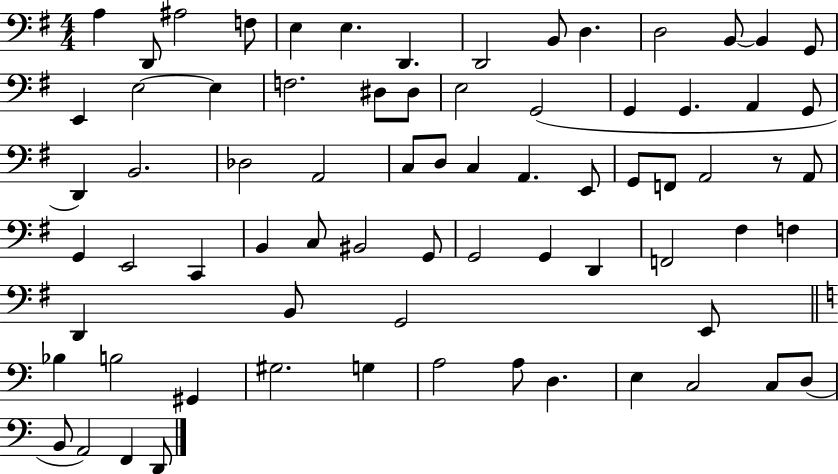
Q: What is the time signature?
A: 4/4